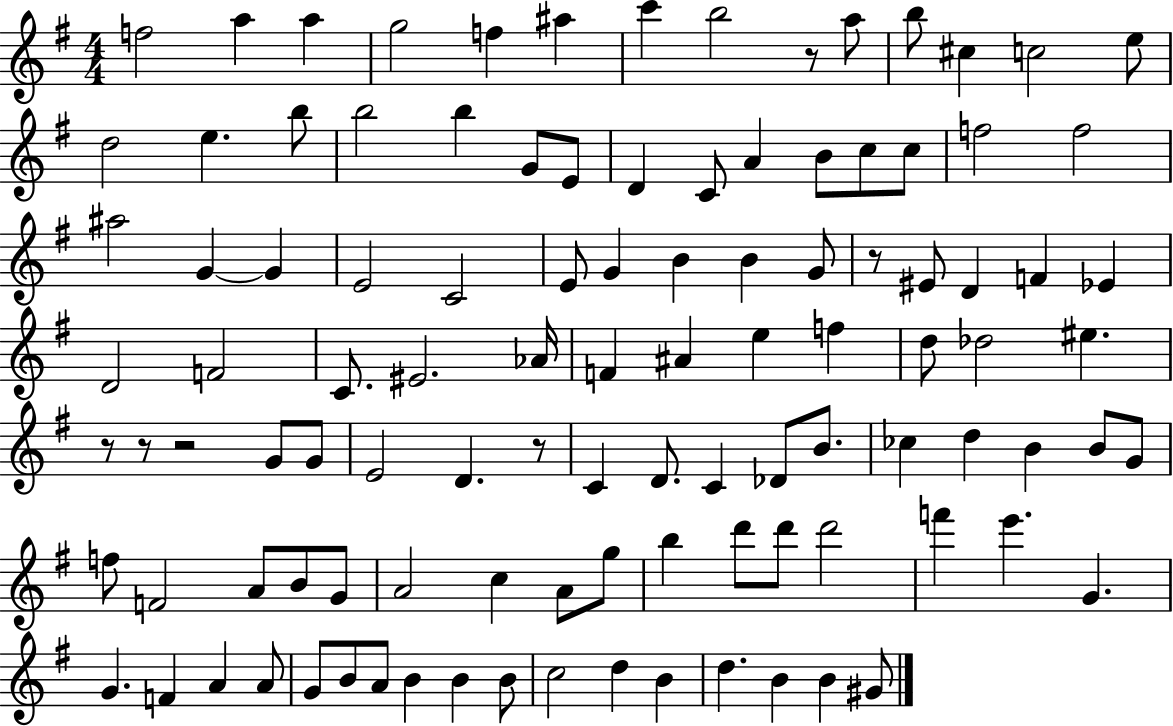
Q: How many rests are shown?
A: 6